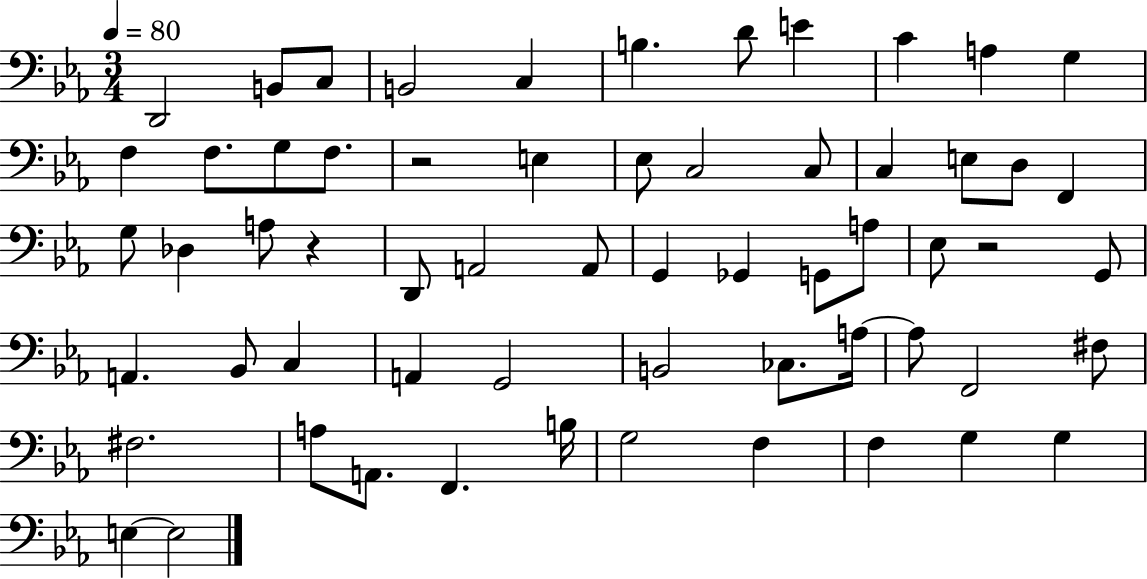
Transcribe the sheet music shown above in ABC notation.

X:1
T:
M:3/4
L:1/8
Q:1/4=80
K:Eb clef=bass
D,,4 =B,, C, | =B,,4 C,2 | =B,3 D =E2 | C2 =A,2 G,2 |
F,2 F,3/2 G, F,3/2 | z4 =E,2 | E, C,4 C, | C,2 =E, D, F,,2 |
G, _D,2 =A, z2 | D,, =A,,4 =A,, | G,,2 _G,,2 =G,, =A, | E, z4 G,, |
=A,,3 B,, C,2 | =A,,2 G,,4 | =B,,4 _C,3/2 =A,/2- | =A, F,,4 ^F, |
^F,6 | =A, =A,,3/2 F,,3 =B,/2 | G,4 F,2 | F,2 G,2 G,2 |
=E,2- =E,4 |]